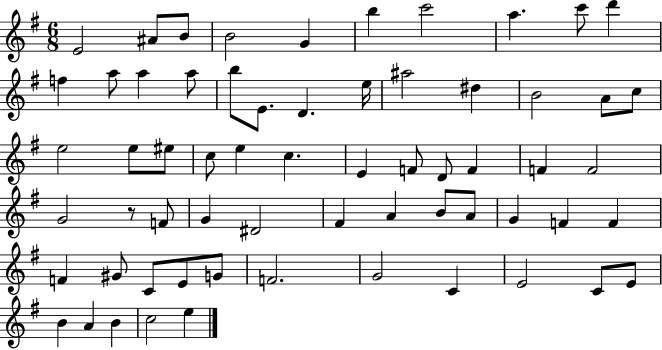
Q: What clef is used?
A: treble